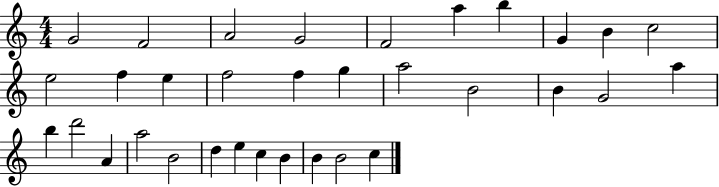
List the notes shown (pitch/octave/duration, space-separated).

G4/h F4/h A4/h G4/h F4/h A5/q B5/q G4/q B4/q C5/h E5/h F5/q E5/q F5/h F5/q G5/q A5/h B4/h B4/q G4/h A5/q B5/q D6/h A4/q A5/h B4/h D5/q E5/q C5/q B4/q B4/q B4/h C5/q